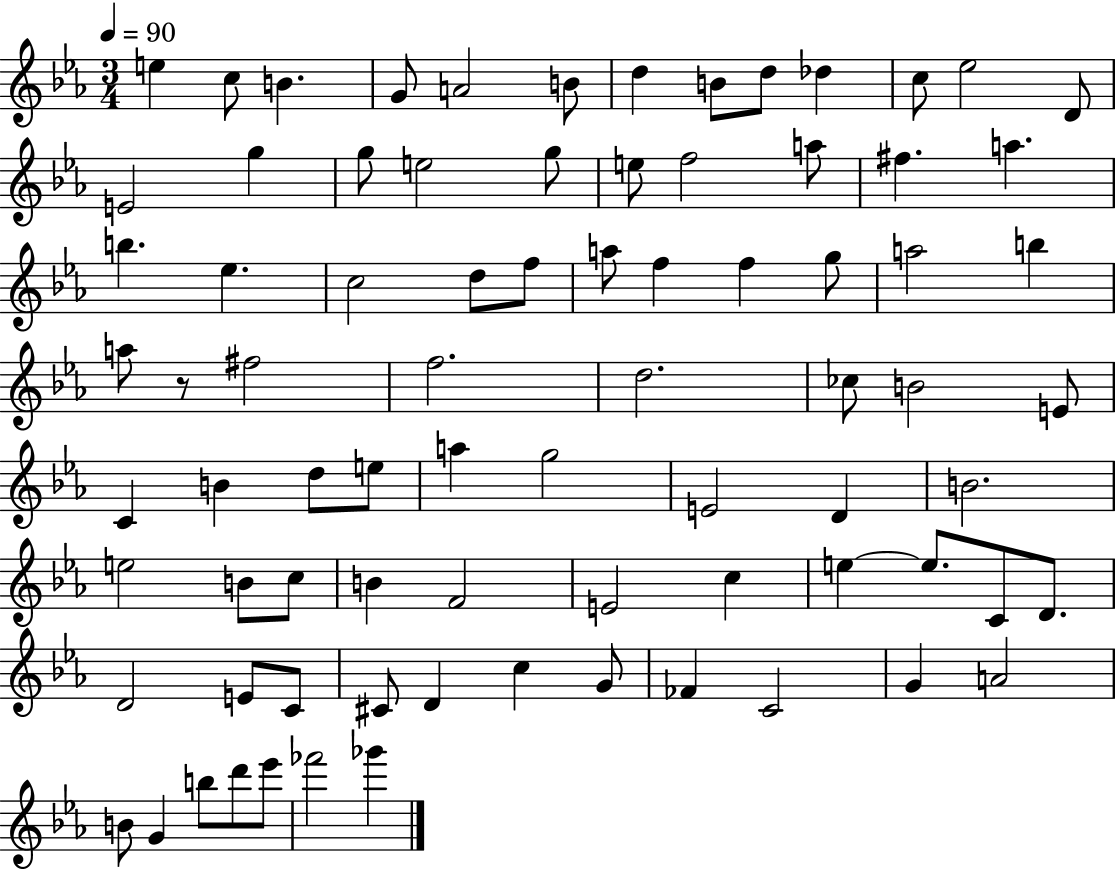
E5/q C5/e B4/q. G4/e A4/h B4/e D5/q B4/e D5/e Db5/q C5/e Eb5/h D4/e E4/h G5/q G5/e E5/h G5/e E5/e F5/h A5/e F#5/q. A5/q. B5/q. Eb5/q. C5/h D5/e F5/e A5/e F5/q F5/q G5/e A5/h B5/q A5/e R/e F#5/h F5/h. D5/h. Cb5/e B4/h E4/e C4/q B4/q D5/e E5/e A5/q G5/h E4/h D4/q B4/h. E5/h B4/e C5/e B4/q F4/h E4/h C5/q E5/q E5/e. C4/e D4/e. D4/h E4/e C4/e C#4/e D4/q C5/q G4/e Fb4/q C4/h G4/q A4/h B4/e G4/q B5/e D6/e Eb6/e Fb6/h Gb6/q